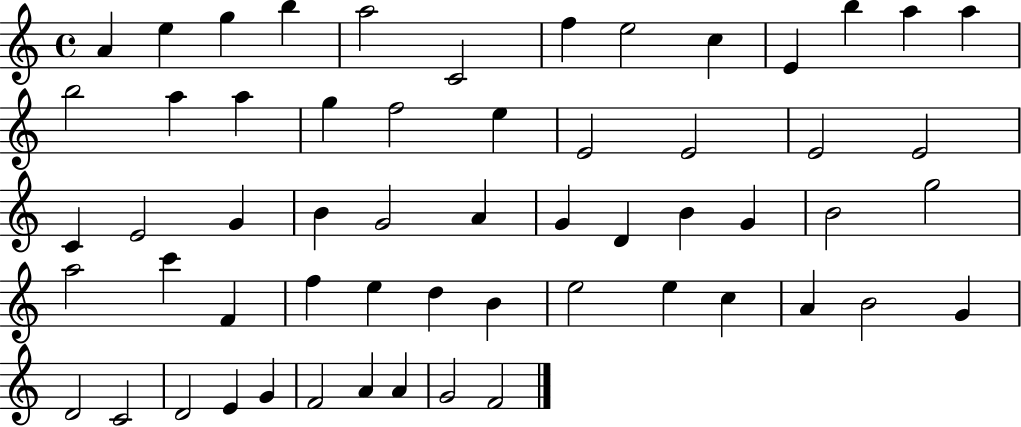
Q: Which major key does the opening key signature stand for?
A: C major